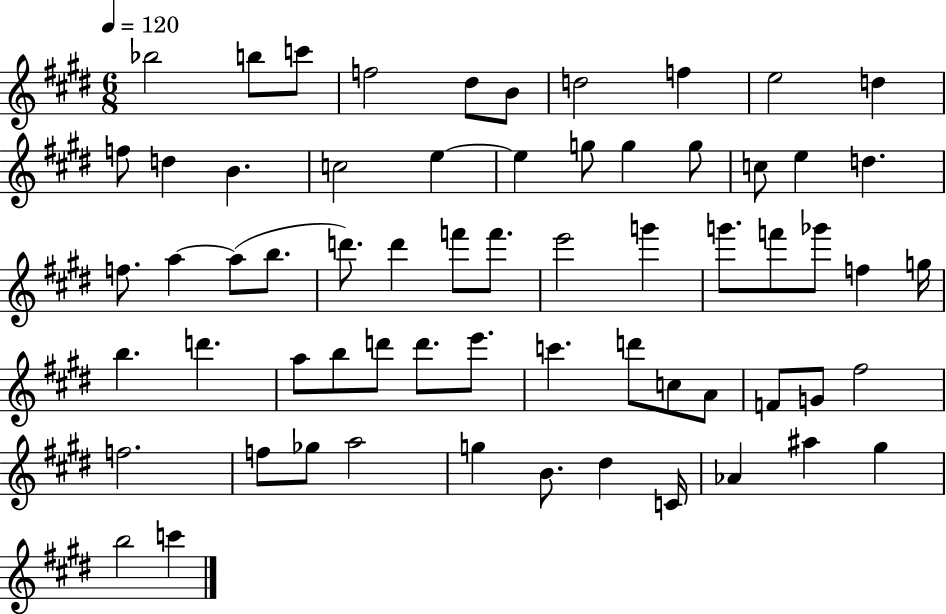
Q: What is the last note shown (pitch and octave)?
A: C6